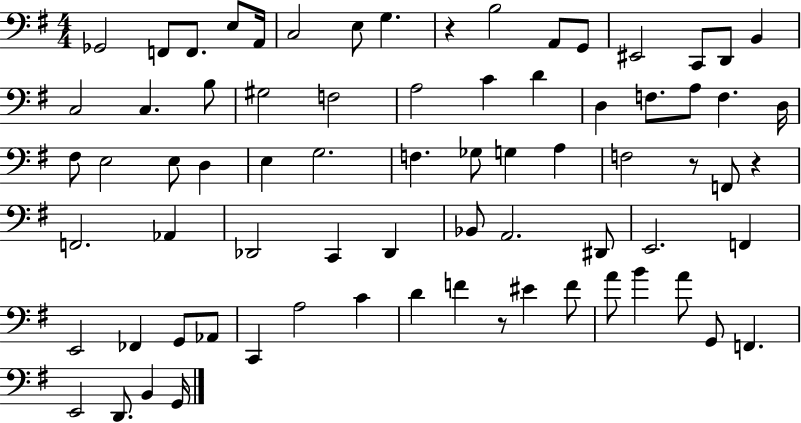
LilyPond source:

{
  \clef bass
  \numericTimeSignature
  \time 4/4
  \key g \major
  ges,2 f,8 f,8. e8 a,16 | c2 e8 g4. | r4 b2 a,8 g,8 | eis,2 c,8 d,8 b,4 | \break c2 c4. b8 | gis2 f2 | a2 c'4 d'4 | d4 f8. a8 f4. d16 | \break fis8 e2 e8 d4 | e4 g2. | f4. ges8 g4 a4 | f2 r8 f,8 r4 | \break f,2. aes,4 | des,2 c,4 des,4 | bes,8 a,2. dis,8 | e,2. f,4 | \break e,2 fes,4 g,8 aes,8 | c,4 a2 c'4 | d'4 f'4 r8 eis'4 f'8 | a'8 b'4 a'8 g,8 f,4. | \break e,2 d,8. b,4 g,16 | \bar "|."
}